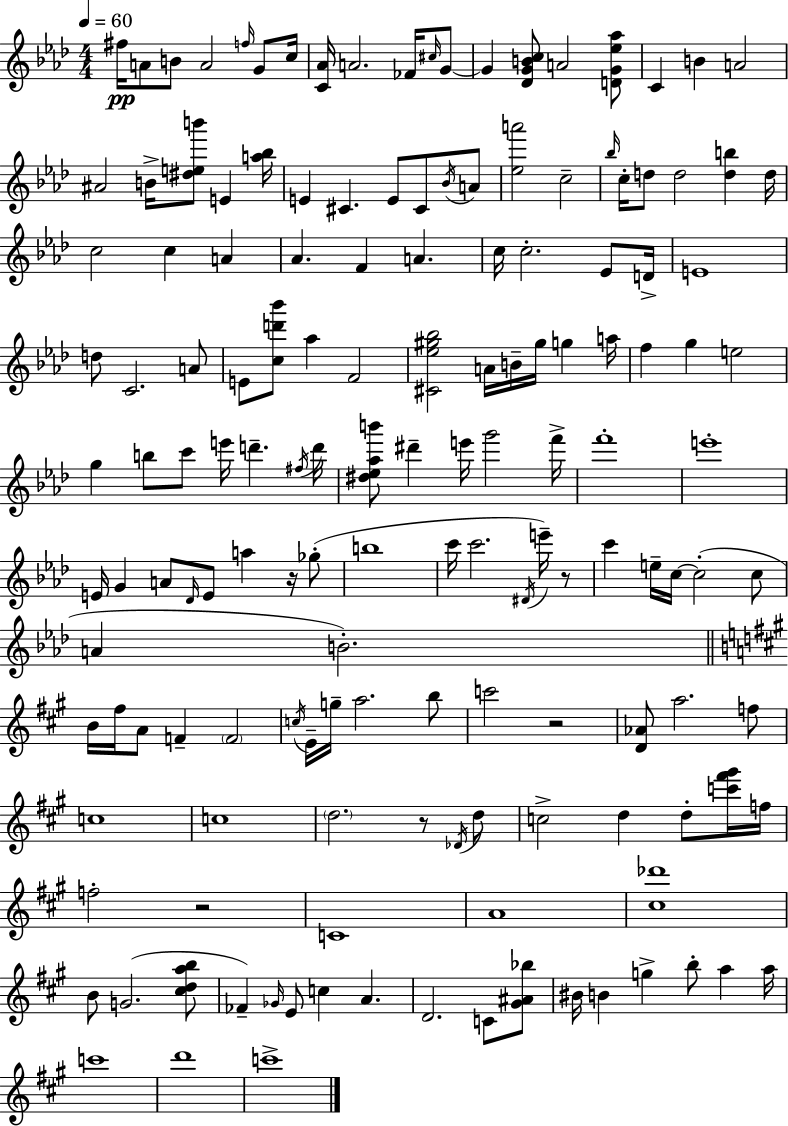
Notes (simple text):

F#5/s A4/e B4/e A4/h {F5/s} G4/e C5/s [C4,Ab4]/s A4/h. Fb4/s {C#5/s} G4/e G4/q [Db4,G4,B4,C5]/e A4/h [D4,G4,Eb5,Ab5]/e C4/q B4/q A4/h A#4/h B4/s [D#5,E5,B6]/e E4/q [A5,Bb5]/s E4/q C#4/q. E4/e C#4/e {Bb4/s} A4/e [Eb5,A6]/h C5/h {Bb5/s} C5/s D5/e D5/h [D5,B5]/q D5/s C5/h C5/q A4/q Ab4/q. F4/q A4/q. C5/s C5/h. Eb4/e D4/s E4/w D5/e C4/h. A4/e E4/e [C5,D6,Bb6]/e Ab5/q F4/h [C#4,Eb5,G#5,Bb5]/h A4/s B4/s G#5/s G5/q A5/s F5/q G5/q E5/h G5/q B5/e C6/e E6/s D6/q. {F#5/s} D6/s [D#5,Eb5,Ab5,B6]/e D#6/q E6/s G6/h F6/s F6/w E6/w E4/s G4/q A4/e {Db4/s} E4/e A5/q R/s Gb5/e B5/w C6/s C6/h. {D#4/s} E6/s R/e C6/q E5/s C5/s C5/h C5/e A4/q B4/h. B4/s F#5/s A4/e F4/q F4/h {C5/s} E4/s G5/s A5/h. B5/e C6/h R/h [D4,Ab4]/e A5/h. F5/e C5/w C5/w D5/h. R/e {Db4/s} D5/e C5/h D5/q D5/e [C6,F#6,G#6]/s F5/s F5/h R/h C4/w A4/w [C#5,Db6]/w B4/e G4/h. [C#5,D5,A5,B5]/e Fb4/q {Gb4/s} E4/e C5/q A4/q. D4/h. C4/e [G#4,A#4,Bb5]/e B#4/s B4/q G5/q B5/e A5/q A5/s C6/w D6/w C6/w